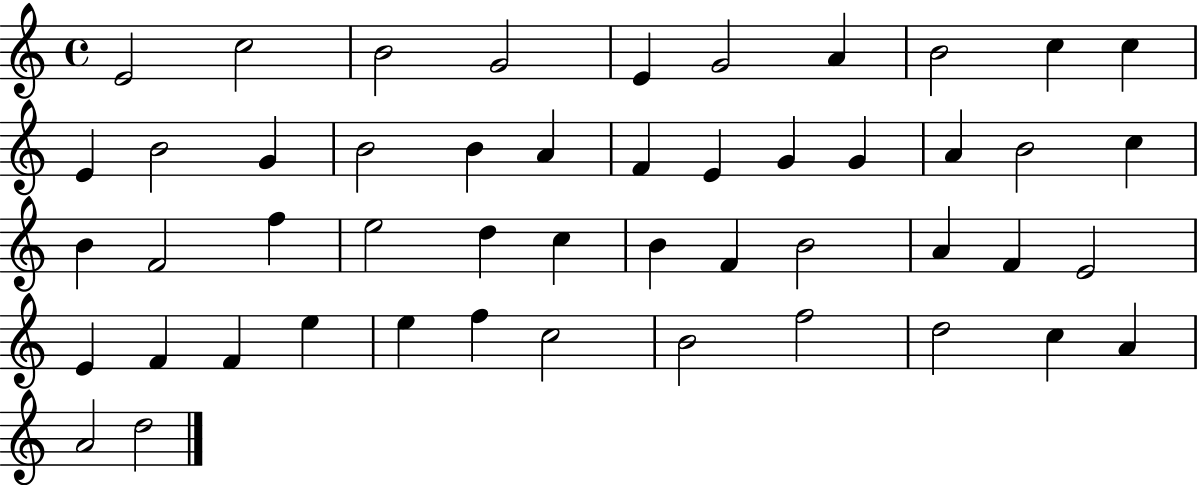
{
  \clef treble
  \time 4/4
  \defaultTimeSignature
  \key c \major
  e'2 c''2 | b'2 g'2 | e'4 g'2 a'4 | b'2 c''4 c''4 | \break e'4 b'2 g'4 | b'2 b'4 a'4 | f'4 e'4 g'4 g'4 | a'4 b'2 c''4 | \break b'4 f'2 f''4 | e''2 d''4 c''4 | b'4 f'4 b'2 | a'4 f'4 e'2 | \break e'4 f'4 f'4 e''4 | e''4 f''4 c''2 | b'2 f''2 | d''2 c''4 a'4 | \break a'2 d''2 | \bar "|."
}